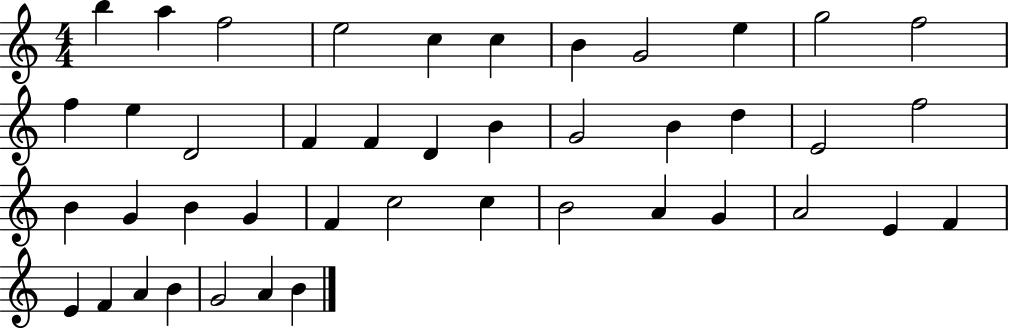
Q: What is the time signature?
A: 4/4